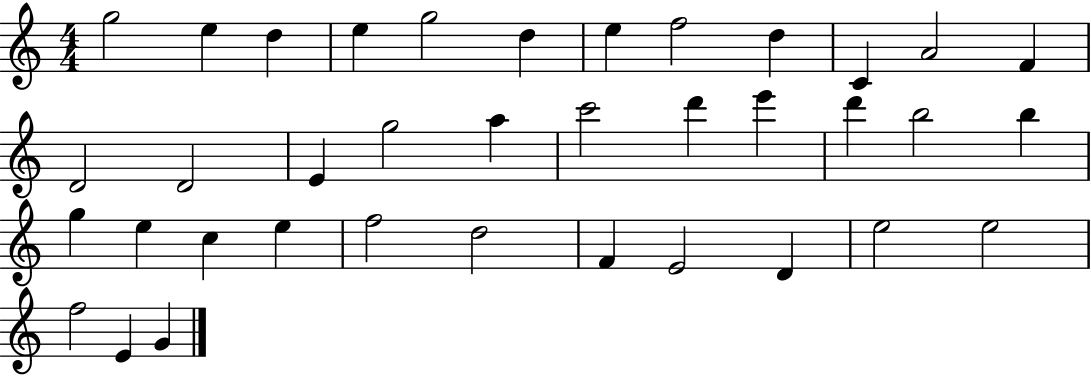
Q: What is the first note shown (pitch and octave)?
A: G5